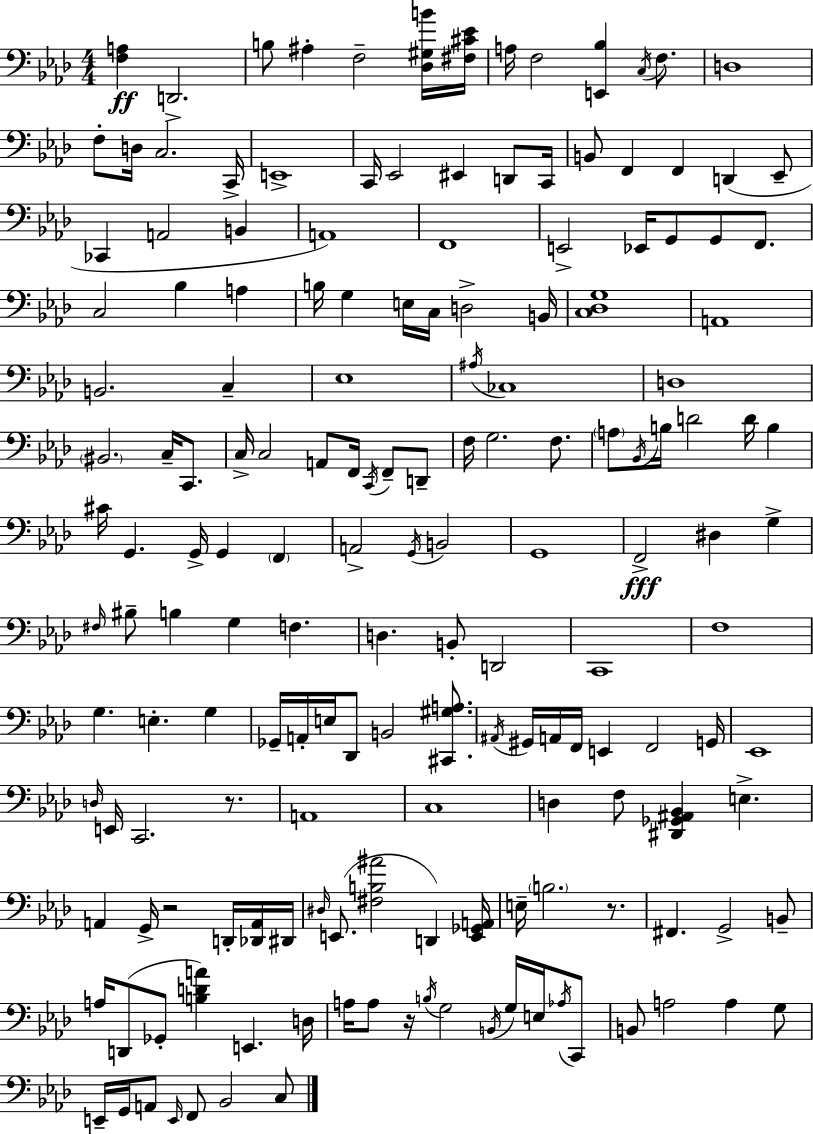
{
  \clef bass
  \numericTimeSignature
  \time 4/4
  \key f \minor
  <f a>4\ff d,2.-> | b8 ais4-. f2-- <des gis b'>16 <fis cis' ees'>16 | a16 f2 <e, bes>4 \acciaccatura { c16 } f8. | d1 | \break f8-. d16 c2. c,16-> | e,1-> | c,16 ees,2 eis,4 d,8 c,16 | b,8 f,4 f,4 d,4( ees,8-- | \break ces,4 a,2 b,4 | a,1) | f,1 | e,2-> ees,16 g,8 g,8 f,8. | \break c2 bes4 a4 | b16 g4 e16 c16 d2-> b,16 | <c des g>1 | a,1 | \break b,2. c4-- | ees1 | \acciaccatura { ais16 } ces1 | d1 | \break \parenthesize bis,2. c16-- c,8. | c16-> c2 a,8 f,16 \acciaccatura { c,16 } f,8-- d,8-- | f16 g2. f8. | \parenthesize a8 \acciaccatura { bes,16 } b16 d'2 d'16 b4 | \break cis'16 g,4. g,16-> g,4 \parenthesize f,4 | a,2-> \acciaccatura { g,16 } b,2 | g,1 | f,2->\fff dis4 g4-> | \break \grace { fis16 } bis8-- b4 g4 f4. | d4. b,8-. d,2 | c,1 | f1 | \break g4. e4.-. g4 | ges,16-- a,16-. e16 des,8 b,2 <cis, gis a>8. | \acciaccatura { ais,16 } gis,16 a,16 f,16 e,4 f,2 g,16 | ees,1 | \break \grace { d16 } e,16 c,2. r8. | a,1 | c1 | d4 f8 <dis, ges, ais, bes,>4 e4.-> | \break a,4 g,16-> r2 d,16-. <des, a,>16 dis,16 | \grace { dis16 }( e,8. <fis b ais'>2 d,4) <e, ges, a,>16 | e16-- \parenthesize b2. r8. | fis,4. g,2-> b,8-- | \break a16 d,8( ges,8-. <b d' a'>4) e,4. d16 | a16 a8 r16 \acciaccatura { b16 } g2 \acciaccatura { b,16 } g16 e16 \acciaccatura { aes16 } c,8 | b,8 a2 a4 g8 | e,16-- g,16 a,8 \grace { e,16 } f,8 bes,2 c8 | \break \bar "|."
}